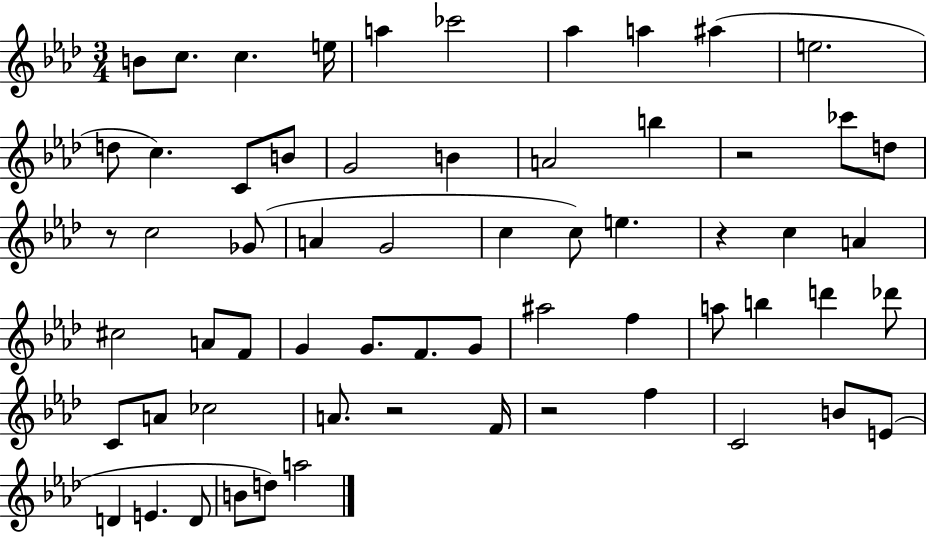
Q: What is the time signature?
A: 3/4